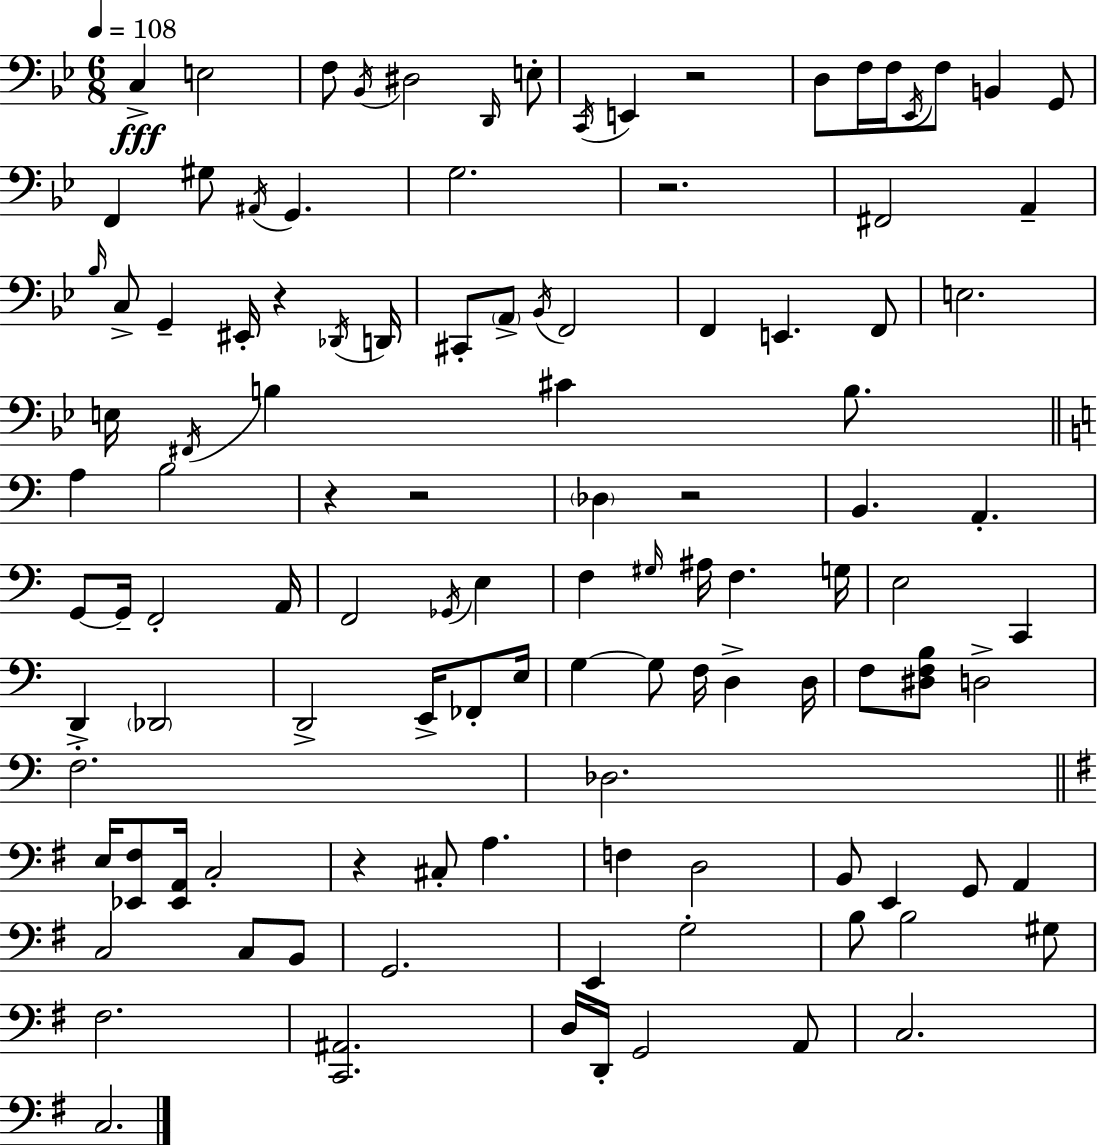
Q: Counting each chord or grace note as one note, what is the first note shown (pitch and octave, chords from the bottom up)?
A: C3